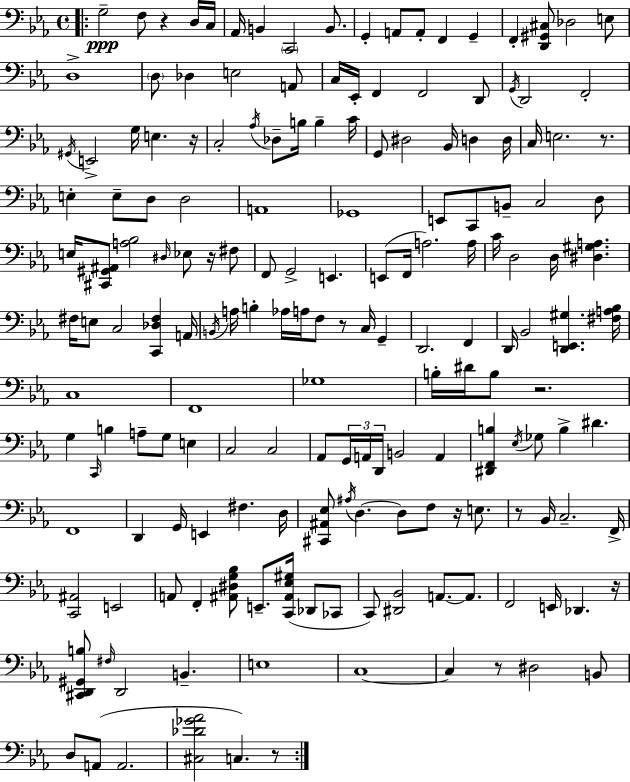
{
  \clef bass
  \time 4/4
  \defaultTimeSignature
  \key ees \major
  \repeat volta 2 { \bar ".|:" g2--\ppp f8 r4 d16 c16 | aes,16 b,4 \parenthesize c,2 b,8. | g,4-. a,8 a,8-. f,4 g,4-- | f,4-. <d, gis, cis>8 des2 e8 | \break d1-> | \parenthesize d8 des4 e2 a,8 | c16 ees,16-. f,4 f,2 d,8 | \acciaccatura { g,16 } d,2 f,2-. | \break \acciaccatura { gis,16 } e,2-> g16 e4. r16 | c2-. \acciaccatura { aes16 } des8-- b16 b4-- c'16 | g,8 dis2 bes,16 d4 d16 | c16 e2. r8. | \break e4-. e8-- d8 d2 | a,1 | ges,1 | e,8 c,8 b,8-- c2 d8 | \break e16 <cis, gis, ais,>8 <a bes>2 \grace { dis16 } ees8 r16 fis8 | f,8 g,2-> e,4. | e,8( f,16 a2.) a16 | c'16 d2 d16 <dis gis a>4. | \break fis16 e8 c2 <c, des fis>4 a,16 | \acciaccatura { b,16 } a16 b4-. aes16 a16 f8 r8 c16 g,4-- | d,2. f,4 | d,16 bes,2 <d, e, gis>4. <fis a bes>16 | \break c1 | f,1 | ges1 | b16-. dis'16 b8 r2. | \break g4 \grace { c,16 } b4 a8-- g8 e4 | c2 c2 | aes,8 \tuplet 3/2 { g,16 a,16 d,16 } b,2 a,4 | <dis, f, b>4 \acciaccatura { ees16 } ges8 b4-> dis'4. | \break f,1 | d,4 g,16 e,4 fis4. d16 | <cis, ais, ees>8 \acciaccatura { ais16 } d4.~ d8 f8 r16 e8. | r8 bes,16 c2.-- f,16-> | \break <c, ais,>2 e,2 | a,8 f,4-. <ais, dis g bes>8 e,8.-- <c, ais, ees gis>16( des,8 ces,8 | c,8) <dis, bes,>2 a,8.~ a,8. | f,2 e,16 des,4. r16 | \break <cis, d, gis, b>8 \grace { fis16 } d,2 b,4.-- | e1 | c1~ | c4 r8 dis2 b,8 | \break d8 a,8( a,2. | <cis des' ges' aes'>2 c4.) r8 | }
}